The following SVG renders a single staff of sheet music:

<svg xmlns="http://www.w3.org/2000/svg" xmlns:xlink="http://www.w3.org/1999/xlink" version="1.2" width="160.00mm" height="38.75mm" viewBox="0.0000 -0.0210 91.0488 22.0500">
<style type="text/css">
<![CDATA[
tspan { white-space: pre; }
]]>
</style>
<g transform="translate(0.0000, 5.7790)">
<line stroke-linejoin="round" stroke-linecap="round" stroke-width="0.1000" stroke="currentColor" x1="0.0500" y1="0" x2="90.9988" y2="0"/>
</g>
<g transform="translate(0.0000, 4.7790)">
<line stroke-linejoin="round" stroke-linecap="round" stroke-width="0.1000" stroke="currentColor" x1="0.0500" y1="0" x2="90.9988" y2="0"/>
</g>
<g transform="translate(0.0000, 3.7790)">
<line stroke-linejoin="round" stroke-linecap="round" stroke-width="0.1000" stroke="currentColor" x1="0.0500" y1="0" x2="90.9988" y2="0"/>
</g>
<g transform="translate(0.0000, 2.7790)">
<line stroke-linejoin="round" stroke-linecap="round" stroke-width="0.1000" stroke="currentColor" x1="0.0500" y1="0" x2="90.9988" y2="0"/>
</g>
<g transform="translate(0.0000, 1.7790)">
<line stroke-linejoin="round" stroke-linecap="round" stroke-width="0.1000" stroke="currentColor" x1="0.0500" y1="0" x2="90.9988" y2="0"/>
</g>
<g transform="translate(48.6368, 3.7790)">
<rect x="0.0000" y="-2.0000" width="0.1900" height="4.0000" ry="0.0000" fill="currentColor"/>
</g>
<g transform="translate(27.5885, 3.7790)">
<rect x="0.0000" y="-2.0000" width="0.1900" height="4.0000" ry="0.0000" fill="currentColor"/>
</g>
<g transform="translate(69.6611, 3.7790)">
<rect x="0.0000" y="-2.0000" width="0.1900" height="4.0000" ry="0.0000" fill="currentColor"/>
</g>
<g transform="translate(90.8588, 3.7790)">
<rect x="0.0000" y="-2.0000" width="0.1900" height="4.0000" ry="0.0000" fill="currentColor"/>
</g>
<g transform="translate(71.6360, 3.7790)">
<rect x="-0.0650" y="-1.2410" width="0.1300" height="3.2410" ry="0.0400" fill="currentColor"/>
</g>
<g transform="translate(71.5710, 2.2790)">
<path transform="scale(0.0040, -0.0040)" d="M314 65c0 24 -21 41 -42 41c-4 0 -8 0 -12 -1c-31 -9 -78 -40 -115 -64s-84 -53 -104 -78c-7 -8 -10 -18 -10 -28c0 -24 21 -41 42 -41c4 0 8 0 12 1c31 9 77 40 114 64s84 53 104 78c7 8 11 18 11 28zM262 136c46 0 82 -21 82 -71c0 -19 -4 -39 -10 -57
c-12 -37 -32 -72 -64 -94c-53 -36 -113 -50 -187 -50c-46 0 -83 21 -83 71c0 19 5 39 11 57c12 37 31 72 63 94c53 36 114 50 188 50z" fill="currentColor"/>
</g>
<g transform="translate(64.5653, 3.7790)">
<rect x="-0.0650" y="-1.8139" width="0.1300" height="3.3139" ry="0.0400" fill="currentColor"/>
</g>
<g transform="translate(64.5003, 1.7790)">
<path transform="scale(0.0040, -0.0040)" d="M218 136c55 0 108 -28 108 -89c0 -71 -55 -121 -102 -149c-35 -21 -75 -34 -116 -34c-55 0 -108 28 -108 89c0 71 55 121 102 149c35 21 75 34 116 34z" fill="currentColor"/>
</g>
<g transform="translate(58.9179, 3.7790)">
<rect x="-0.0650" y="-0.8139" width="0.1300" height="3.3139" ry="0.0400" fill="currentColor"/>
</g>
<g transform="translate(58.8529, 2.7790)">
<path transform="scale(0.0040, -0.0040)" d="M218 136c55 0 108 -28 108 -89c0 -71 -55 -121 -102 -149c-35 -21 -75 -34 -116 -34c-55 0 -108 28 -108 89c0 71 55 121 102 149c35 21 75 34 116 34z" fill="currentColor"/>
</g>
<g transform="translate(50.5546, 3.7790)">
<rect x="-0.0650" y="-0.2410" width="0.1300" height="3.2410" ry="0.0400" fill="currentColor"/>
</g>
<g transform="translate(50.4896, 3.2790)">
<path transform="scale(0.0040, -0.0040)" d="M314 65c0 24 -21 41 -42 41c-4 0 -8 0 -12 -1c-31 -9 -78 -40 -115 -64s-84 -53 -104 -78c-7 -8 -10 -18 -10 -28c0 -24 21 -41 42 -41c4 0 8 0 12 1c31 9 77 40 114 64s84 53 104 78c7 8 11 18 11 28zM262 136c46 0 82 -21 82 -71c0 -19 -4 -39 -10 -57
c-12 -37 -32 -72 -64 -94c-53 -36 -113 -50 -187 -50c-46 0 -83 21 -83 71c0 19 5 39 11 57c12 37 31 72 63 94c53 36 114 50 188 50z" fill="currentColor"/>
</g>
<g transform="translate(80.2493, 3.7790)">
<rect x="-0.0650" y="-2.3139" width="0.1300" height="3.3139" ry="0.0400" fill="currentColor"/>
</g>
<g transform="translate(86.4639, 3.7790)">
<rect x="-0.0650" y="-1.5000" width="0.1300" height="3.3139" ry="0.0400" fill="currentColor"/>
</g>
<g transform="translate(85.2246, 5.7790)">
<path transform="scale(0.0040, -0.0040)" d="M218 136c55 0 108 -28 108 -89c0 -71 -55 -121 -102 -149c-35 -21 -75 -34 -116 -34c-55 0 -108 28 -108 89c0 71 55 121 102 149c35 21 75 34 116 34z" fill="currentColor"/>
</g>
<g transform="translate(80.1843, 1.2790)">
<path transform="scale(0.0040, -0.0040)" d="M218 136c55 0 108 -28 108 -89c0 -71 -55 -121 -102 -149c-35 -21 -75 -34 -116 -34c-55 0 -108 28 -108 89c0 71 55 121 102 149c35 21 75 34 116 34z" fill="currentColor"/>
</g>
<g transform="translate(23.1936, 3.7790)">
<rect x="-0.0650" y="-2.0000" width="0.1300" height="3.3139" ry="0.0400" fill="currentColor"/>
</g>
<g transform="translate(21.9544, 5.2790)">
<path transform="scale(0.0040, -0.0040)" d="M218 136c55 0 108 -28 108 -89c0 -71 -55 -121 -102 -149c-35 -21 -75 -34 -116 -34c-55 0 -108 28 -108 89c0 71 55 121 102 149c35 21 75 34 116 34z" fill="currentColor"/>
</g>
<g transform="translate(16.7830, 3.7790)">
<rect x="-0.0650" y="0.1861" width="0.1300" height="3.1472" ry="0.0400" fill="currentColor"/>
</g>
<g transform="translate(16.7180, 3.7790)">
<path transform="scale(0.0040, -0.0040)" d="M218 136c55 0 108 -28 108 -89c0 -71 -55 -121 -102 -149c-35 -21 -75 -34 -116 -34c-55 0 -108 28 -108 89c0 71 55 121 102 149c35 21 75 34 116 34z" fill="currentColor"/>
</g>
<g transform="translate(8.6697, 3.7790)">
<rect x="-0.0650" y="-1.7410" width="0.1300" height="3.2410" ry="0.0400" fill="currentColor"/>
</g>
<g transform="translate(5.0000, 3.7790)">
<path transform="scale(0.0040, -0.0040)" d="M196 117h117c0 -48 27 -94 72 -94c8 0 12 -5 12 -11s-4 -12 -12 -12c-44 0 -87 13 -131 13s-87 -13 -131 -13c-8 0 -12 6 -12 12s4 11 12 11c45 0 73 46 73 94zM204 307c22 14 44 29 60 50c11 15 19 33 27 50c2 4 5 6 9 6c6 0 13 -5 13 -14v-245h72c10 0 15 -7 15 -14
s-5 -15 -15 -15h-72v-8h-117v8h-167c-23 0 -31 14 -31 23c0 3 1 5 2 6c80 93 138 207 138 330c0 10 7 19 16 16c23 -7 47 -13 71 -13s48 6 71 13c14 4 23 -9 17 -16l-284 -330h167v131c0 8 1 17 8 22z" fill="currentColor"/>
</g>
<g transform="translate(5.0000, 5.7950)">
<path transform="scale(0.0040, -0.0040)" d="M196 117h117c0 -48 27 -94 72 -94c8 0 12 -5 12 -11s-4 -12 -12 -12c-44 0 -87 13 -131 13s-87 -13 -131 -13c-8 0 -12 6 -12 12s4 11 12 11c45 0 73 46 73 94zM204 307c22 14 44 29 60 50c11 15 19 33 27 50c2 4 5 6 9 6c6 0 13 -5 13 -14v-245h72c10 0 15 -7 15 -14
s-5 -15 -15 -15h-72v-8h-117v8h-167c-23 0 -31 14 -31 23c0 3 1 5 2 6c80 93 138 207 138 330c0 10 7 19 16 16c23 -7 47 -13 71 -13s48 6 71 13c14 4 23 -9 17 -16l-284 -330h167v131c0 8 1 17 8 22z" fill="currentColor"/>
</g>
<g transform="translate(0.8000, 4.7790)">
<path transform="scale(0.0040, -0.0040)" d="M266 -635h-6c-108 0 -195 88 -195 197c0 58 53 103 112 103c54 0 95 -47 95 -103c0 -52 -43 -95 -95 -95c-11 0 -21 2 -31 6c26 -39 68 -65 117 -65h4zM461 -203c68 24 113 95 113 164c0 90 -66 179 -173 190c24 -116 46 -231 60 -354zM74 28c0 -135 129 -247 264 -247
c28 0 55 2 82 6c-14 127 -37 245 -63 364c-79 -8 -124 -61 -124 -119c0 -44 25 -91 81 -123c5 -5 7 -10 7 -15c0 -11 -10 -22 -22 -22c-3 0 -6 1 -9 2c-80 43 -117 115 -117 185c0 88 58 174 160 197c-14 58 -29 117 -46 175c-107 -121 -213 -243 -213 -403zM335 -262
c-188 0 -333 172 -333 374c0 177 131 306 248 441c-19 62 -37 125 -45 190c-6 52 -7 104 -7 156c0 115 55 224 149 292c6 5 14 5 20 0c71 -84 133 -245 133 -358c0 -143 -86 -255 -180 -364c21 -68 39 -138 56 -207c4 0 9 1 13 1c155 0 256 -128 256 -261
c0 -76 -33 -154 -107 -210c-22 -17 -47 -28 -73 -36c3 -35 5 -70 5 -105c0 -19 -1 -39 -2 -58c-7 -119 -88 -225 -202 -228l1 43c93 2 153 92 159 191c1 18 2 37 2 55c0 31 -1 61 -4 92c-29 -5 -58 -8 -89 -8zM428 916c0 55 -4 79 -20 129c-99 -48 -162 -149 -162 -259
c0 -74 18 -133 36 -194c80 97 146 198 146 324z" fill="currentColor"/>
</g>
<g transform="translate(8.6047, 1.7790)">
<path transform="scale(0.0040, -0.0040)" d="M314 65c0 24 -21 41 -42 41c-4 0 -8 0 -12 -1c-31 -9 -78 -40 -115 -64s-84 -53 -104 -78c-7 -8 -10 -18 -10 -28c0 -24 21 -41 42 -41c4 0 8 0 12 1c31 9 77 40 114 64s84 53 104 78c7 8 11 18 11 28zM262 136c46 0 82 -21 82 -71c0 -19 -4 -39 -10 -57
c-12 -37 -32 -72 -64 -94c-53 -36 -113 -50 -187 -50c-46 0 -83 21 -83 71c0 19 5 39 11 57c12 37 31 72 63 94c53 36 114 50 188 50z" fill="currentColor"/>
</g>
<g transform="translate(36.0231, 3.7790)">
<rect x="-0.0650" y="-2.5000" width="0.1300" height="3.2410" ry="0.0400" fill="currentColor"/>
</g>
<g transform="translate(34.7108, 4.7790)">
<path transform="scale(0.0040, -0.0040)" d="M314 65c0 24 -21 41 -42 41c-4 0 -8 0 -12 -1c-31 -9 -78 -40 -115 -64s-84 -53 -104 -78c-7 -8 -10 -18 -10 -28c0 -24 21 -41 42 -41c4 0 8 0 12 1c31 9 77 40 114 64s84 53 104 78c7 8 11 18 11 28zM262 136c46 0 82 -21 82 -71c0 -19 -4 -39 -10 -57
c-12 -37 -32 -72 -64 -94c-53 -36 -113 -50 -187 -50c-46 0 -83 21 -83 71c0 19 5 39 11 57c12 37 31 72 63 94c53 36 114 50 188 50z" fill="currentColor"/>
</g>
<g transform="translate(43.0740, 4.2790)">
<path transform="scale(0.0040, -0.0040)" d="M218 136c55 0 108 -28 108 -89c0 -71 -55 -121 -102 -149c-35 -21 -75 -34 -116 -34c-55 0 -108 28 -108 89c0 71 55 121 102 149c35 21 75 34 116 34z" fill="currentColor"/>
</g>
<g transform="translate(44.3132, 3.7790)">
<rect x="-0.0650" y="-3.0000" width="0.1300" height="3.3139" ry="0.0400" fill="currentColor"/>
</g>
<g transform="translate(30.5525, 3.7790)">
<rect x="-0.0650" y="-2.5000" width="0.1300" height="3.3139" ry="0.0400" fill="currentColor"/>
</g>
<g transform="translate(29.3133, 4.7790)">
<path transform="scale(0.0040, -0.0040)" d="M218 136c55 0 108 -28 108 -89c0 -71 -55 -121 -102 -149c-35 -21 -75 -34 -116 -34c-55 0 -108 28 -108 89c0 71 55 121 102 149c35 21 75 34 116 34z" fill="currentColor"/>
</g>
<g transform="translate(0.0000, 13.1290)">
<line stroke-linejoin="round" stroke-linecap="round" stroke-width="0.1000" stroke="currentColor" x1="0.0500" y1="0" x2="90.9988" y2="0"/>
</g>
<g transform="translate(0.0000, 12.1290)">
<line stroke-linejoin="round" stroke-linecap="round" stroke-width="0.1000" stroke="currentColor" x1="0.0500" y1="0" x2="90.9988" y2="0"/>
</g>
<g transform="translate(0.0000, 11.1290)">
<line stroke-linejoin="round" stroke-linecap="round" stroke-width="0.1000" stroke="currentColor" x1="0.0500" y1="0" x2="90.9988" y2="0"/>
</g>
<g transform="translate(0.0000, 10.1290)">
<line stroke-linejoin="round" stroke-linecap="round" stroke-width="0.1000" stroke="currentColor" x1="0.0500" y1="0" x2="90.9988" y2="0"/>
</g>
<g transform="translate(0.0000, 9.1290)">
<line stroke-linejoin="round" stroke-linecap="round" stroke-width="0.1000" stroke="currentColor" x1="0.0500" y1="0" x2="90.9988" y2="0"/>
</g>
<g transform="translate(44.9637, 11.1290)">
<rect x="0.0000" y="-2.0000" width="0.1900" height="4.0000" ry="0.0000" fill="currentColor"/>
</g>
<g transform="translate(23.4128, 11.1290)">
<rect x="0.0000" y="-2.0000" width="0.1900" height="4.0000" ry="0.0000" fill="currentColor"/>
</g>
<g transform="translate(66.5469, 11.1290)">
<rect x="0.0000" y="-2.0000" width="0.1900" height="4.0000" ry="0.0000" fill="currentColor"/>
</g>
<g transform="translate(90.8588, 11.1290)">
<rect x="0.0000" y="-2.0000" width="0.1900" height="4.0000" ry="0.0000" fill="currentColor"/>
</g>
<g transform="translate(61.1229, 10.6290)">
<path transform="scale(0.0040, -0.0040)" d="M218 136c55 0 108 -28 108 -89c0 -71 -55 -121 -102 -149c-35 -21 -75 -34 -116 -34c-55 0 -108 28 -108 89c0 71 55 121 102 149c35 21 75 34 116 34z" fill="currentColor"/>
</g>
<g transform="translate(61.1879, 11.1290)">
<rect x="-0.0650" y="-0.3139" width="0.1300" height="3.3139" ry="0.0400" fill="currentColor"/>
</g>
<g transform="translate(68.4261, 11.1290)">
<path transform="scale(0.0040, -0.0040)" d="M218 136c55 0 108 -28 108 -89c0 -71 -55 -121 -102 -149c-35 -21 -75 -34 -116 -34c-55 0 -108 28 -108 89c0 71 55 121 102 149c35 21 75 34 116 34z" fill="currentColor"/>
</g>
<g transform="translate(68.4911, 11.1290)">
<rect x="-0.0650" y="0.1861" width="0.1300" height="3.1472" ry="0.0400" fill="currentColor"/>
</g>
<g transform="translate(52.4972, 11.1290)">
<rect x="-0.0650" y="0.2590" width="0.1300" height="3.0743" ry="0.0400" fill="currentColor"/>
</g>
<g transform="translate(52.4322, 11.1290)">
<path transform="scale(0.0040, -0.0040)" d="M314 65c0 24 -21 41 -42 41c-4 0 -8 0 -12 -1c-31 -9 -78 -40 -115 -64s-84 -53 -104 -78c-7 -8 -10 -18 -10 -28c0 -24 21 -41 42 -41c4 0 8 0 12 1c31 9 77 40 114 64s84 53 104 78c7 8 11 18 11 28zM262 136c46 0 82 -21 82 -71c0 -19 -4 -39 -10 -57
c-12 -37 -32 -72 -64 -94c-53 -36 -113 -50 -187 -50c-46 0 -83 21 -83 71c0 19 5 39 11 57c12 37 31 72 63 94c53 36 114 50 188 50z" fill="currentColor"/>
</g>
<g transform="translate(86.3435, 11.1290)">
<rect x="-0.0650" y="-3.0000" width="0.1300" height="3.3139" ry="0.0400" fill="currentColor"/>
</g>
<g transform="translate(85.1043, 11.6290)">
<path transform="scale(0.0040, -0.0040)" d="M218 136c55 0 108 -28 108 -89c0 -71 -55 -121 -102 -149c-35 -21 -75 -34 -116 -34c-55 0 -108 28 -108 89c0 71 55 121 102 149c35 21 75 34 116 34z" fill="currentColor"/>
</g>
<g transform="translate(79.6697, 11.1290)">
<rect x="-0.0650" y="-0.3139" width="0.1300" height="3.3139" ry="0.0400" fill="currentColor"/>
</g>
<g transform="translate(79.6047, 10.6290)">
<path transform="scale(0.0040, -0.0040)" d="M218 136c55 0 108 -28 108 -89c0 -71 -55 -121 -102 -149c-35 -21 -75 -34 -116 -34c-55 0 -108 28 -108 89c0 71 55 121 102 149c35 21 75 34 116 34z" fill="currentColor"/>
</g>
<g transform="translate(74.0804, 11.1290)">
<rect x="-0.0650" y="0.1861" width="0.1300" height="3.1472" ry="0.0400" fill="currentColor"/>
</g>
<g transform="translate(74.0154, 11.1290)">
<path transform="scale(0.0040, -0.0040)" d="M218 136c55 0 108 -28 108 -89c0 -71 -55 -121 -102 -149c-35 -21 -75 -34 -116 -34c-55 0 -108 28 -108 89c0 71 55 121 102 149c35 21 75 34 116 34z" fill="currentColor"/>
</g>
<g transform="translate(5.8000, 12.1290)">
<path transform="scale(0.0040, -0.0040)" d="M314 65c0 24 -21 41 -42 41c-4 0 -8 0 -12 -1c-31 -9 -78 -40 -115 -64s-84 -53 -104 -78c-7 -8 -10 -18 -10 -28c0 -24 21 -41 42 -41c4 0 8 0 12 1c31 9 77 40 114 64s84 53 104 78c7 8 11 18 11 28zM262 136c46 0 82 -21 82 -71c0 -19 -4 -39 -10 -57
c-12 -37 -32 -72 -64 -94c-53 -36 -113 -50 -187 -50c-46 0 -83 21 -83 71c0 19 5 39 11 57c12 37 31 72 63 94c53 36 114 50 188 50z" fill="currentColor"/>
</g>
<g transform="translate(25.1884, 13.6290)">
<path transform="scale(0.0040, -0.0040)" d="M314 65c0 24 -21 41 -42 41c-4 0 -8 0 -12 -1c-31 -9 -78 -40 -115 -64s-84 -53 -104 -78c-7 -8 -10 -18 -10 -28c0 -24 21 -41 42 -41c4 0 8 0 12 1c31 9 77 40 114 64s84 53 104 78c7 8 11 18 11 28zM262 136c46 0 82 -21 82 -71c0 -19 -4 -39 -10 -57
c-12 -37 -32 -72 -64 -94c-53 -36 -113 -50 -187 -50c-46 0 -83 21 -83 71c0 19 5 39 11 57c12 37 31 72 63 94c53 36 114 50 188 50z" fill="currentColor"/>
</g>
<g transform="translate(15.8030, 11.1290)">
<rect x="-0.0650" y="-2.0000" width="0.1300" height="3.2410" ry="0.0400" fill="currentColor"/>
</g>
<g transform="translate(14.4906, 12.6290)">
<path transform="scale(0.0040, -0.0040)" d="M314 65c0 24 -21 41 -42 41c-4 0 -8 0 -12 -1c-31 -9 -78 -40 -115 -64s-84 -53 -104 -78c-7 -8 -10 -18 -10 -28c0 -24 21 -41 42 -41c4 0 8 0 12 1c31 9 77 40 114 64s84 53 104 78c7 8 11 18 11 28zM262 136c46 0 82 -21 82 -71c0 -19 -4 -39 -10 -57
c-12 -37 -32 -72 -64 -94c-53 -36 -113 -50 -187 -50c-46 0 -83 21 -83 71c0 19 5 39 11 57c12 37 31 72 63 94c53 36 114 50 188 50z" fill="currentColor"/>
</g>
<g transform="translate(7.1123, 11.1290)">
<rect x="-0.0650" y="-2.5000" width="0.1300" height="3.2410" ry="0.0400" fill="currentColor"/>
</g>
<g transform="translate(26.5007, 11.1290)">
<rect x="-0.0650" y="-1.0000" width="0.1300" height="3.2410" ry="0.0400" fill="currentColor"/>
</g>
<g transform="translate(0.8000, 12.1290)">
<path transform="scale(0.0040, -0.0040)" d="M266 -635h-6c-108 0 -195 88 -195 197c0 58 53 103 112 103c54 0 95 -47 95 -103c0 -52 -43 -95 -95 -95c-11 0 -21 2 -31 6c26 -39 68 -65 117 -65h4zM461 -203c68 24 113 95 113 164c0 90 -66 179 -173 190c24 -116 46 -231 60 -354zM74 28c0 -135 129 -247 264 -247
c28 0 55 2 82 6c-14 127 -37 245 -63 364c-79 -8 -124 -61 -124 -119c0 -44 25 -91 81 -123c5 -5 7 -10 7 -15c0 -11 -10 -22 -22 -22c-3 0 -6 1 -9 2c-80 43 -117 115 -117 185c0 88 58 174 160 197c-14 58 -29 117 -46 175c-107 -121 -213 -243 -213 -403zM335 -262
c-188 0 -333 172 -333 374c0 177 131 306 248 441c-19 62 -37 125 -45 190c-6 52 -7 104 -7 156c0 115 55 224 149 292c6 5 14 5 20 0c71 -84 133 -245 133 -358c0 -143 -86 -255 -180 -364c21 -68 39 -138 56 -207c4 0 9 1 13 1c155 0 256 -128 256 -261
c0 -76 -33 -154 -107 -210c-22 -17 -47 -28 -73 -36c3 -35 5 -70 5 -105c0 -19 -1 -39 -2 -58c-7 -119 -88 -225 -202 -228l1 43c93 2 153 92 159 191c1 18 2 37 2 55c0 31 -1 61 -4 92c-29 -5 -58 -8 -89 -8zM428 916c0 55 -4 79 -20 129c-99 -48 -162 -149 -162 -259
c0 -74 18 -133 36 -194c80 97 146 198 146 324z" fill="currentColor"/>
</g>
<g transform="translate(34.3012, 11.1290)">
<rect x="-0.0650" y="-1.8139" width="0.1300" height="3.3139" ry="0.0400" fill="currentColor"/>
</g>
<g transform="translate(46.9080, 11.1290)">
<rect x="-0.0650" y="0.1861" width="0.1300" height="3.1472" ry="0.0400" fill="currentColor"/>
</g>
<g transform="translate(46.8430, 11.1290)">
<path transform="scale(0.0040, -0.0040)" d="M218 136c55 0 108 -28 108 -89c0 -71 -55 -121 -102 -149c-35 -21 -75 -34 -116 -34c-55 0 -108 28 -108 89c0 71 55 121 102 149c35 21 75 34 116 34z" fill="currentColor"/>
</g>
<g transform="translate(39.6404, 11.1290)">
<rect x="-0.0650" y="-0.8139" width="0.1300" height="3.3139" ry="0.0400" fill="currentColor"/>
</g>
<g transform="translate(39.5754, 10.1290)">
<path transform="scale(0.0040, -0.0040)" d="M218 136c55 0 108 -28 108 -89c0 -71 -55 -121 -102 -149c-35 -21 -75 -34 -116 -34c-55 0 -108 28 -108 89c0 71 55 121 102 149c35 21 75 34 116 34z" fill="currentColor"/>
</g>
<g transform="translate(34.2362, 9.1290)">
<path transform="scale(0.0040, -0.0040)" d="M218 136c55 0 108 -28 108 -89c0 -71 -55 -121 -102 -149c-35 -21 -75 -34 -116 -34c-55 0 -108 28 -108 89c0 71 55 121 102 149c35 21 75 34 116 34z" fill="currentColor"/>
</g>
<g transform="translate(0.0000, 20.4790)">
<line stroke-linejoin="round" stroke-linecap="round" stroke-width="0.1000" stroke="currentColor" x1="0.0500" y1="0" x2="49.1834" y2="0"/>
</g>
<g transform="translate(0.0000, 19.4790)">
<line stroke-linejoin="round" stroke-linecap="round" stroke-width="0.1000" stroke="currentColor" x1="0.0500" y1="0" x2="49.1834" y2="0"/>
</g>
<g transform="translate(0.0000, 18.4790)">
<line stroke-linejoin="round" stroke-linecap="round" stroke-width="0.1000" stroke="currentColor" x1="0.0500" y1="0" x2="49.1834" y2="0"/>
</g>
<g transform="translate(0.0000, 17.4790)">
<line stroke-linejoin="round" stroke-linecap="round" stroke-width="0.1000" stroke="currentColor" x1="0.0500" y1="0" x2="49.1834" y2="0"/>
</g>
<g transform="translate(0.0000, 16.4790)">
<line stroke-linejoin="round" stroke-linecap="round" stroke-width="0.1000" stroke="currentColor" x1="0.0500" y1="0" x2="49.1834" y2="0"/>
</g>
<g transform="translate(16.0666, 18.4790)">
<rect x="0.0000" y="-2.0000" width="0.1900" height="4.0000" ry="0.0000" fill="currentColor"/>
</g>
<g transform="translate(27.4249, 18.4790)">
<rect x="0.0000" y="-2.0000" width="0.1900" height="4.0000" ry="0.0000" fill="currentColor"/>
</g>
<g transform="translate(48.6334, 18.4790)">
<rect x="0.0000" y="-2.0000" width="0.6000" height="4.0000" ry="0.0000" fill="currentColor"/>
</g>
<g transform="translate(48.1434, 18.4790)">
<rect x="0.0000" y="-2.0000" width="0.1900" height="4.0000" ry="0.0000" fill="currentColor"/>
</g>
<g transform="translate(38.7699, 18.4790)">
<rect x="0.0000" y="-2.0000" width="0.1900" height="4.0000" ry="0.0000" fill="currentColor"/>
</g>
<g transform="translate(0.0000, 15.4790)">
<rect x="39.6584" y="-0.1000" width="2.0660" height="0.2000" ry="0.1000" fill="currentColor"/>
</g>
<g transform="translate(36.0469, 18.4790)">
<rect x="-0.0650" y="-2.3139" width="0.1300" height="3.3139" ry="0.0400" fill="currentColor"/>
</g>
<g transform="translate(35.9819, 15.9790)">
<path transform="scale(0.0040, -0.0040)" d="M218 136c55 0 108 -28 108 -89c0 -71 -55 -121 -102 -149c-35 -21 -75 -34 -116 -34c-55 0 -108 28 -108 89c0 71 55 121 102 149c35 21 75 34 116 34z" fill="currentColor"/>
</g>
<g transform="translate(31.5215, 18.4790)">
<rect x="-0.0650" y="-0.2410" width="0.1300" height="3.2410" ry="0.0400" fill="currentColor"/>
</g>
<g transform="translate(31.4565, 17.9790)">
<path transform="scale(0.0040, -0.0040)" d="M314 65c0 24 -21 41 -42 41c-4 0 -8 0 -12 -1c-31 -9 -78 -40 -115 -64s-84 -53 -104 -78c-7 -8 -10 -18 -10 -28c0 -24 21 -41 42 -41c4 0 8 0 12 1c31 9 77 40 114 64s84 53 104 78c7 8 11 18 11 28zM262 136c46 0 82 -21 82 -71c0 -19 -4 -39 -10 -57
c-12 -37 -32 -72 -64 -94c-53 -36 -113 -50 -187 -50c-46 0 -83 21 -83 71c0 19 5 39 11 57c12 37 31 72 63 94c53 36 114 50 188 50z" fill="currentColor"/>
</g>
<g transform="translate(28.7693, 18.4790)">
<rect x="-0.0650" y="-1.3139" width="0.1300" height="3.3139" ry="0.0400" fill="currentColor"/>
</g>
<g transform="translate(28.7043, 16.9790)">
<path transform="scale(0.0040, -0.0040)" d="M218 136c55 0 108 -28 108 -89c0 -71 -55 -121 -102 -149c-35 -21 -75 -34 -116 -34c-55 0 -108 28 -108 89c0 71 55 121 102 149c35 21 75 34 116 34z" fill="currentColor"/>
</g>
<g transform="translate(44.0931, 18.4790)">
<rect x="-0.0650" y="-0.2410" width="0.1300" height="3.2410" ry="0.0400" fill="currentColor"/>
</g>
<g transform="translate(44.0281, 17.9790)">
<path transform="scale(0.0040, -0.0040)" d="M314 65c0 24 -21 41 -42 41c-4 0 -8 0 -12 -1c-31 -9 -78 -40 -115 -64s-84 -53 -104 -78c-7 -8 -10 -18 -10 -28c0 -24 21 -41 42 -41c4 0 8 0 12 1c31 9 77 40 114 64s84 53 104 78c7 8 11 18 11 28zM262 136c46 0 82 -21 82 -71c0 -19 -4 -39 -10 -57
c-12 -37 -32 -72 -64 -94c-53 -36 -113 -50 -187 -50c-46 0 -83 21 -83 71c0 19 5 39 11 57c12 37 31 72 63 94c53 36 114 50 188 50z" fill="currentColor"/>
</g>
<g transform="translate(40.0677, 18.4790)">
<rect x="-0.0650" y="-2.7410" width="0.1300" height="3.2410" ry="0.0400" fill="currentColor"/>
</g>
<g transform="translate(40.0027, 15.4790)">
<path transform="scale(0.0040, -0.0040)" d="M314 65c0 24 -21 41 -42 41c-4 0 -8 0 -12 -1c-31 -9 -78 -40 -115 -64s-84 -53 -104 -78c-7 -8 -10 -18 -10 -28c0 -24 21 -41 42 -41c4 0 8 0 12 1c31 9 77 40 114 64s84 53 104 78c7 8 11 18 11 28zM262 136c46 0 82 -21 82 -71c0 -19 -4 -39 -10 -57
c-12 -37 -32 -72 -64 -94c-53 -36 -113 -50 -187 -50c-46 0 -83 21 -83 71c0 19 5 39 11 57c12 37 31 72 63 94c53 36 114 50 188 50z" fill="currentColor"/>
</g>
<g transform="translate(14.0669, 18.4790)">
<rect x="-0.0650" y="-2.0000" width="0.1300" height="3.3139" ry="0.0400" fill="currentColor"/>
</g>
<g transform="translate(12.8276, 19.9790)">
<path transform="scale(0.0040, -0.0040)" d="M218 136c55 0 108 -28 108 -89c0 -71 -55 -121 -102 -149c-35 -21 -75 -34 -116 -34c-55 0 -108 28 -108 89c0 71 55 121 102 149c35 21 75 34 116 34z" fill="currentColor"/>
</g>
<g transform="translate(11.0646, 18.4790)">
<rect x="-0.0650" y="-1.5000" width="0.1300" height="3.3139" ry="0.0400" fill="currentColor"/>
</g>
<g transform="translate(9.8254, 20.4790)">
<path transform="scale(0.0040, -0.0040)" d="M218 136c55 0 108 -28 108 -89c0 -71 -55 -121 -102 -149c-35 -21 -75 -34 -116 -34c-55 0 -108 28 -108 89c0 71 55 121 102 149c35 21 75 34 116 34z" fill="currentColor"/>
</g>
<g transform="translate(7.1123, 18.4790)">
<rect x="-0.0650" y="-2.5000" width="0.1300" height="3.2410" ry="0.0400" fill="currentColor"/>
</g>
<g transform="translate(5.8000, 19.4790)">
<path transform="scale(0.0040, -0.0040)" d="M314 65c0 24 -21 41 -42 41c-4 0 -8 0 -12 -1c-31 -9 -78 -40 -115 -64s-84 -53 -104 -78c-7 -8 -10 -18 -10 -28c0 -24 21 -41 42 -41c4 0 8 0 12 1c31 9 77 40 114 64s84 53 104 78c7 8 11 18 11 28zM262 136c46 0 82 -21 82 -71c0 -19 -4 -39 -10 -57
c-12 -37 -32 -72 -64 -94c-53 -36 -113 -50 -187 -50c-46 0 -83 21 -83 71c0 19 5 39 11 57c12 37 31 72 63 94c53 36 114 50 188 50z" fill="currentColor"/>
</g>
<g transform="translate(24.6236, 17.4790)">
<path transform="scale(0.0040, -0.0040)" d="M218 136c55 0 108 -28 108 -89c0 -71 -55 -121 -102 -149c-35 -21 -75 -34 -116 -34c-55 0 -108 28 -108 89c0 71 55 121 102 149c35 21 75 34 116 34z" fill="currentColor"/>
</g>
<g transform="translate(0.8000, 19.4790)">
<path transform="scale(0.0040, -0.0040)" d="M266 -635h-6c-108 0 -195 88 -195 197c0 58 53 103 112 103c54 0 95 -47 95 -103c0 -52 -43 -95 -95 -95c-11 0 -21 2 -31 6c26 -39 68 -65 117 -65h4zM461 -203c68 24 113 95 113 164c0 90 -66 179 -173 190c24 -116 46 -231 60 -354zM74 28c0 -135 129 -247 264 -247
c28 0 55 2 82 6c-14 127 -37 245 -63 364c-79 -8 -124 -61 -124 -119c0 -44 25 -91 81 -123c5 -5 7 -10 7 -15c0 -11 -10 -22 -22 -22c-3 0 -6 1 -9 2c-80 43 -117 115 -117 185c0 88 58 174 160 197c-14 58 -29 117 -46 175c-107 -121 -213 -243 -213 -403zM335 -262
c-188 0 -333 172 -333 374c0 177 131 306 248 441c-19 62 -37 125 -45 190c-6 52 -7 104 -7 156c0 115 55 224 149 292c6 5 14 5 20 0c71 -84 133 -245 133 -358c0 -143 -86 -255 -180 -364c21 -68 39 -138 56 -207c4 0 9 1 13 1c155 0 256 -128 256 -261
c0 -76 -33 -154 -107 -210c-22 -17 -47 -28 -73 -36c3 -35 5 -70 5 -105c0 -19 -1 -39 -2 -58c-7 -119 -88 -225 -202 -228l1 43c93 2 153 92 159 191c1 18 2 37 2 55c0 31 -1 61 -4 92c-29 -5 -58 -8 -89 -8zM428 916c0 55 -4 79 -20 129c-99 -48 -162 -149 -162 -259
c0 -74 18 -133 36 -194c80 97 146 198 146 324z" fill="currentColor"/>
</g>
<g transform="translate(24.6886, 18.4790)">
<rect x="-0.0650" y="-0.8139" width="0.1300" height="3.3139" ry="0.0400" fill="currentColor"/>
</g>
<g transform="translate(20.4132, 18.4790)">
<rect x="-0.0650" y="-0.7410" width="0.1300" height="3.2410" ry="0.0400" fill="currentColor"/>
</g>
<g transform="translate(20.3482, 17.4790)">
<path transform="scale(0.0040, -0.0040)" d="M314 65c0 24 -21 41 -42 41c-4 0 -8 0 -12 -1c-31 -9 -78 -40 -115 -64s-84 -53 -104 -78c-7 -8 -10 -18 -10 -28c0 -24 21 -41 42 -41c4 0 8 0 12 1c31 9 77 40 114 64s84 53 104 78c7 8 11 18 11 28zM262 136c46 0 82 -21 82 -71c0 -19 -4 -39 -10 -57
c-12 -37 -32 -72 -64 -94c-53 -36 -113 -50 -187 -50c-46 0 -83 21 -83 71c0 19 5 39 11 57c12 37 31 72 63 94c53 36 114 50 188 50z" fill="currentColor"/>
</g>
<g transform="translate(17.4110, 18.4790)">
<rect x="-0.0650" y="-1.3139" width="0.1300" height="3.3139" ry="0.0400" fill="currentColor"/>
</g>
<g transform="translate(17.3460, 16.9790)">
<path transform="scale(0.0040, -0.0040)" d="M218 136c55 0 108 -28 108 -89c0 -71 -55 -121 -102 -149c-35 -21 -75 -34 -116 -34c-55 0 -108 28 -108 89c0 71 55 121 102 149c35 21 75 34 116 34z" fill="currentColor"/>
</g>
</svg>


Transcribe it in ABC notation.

X:1
T:
M:4/4
L:1/8
K:C
f4 B2 F2 | G2 G4 A2 | c4 d2 f2 | e4 g2 E2 |
G4 F4 | D4 f2 d2 | B2 B4 c2 | B2 B2 c2 A2 |
G4 E2 F2 | e2 d4 d2 | e2 c4 g2 | a4 c4 |]